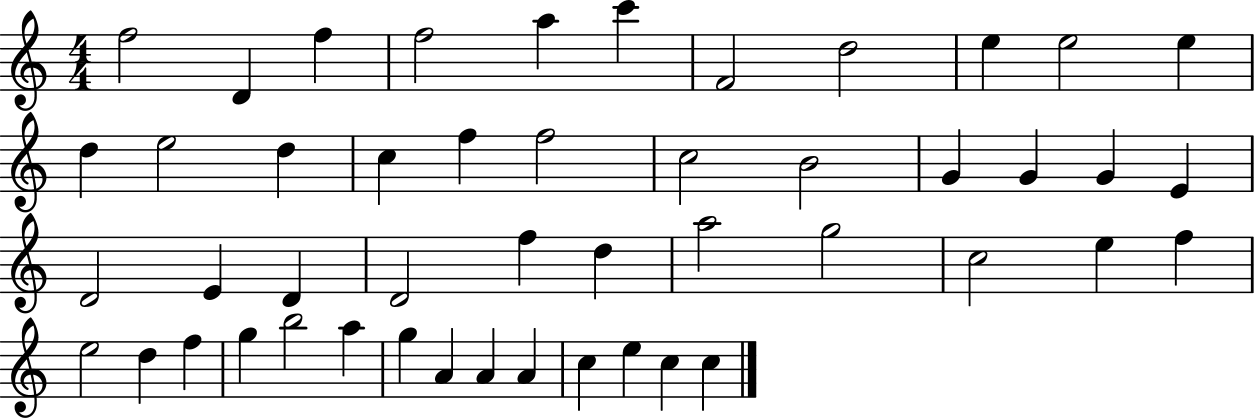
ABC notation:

X:1
T:
M:4/4
L:1/8
K:C
f4 D2 f2 | f4 a2 c'2 | F4 d4 | e2 e4 e2 |
d2 e4 d2 | c2 f2 f4 | c4 B4 | G2 G2 G2 E2 |
D4 E2 D2 | D4 f2 d2 | a4 g4 | c4 e2 f2 |
e4 d2 f2 | g2 b4 a2 | g2 A2 A2 A2 | c2 e2 c2 c2 |]